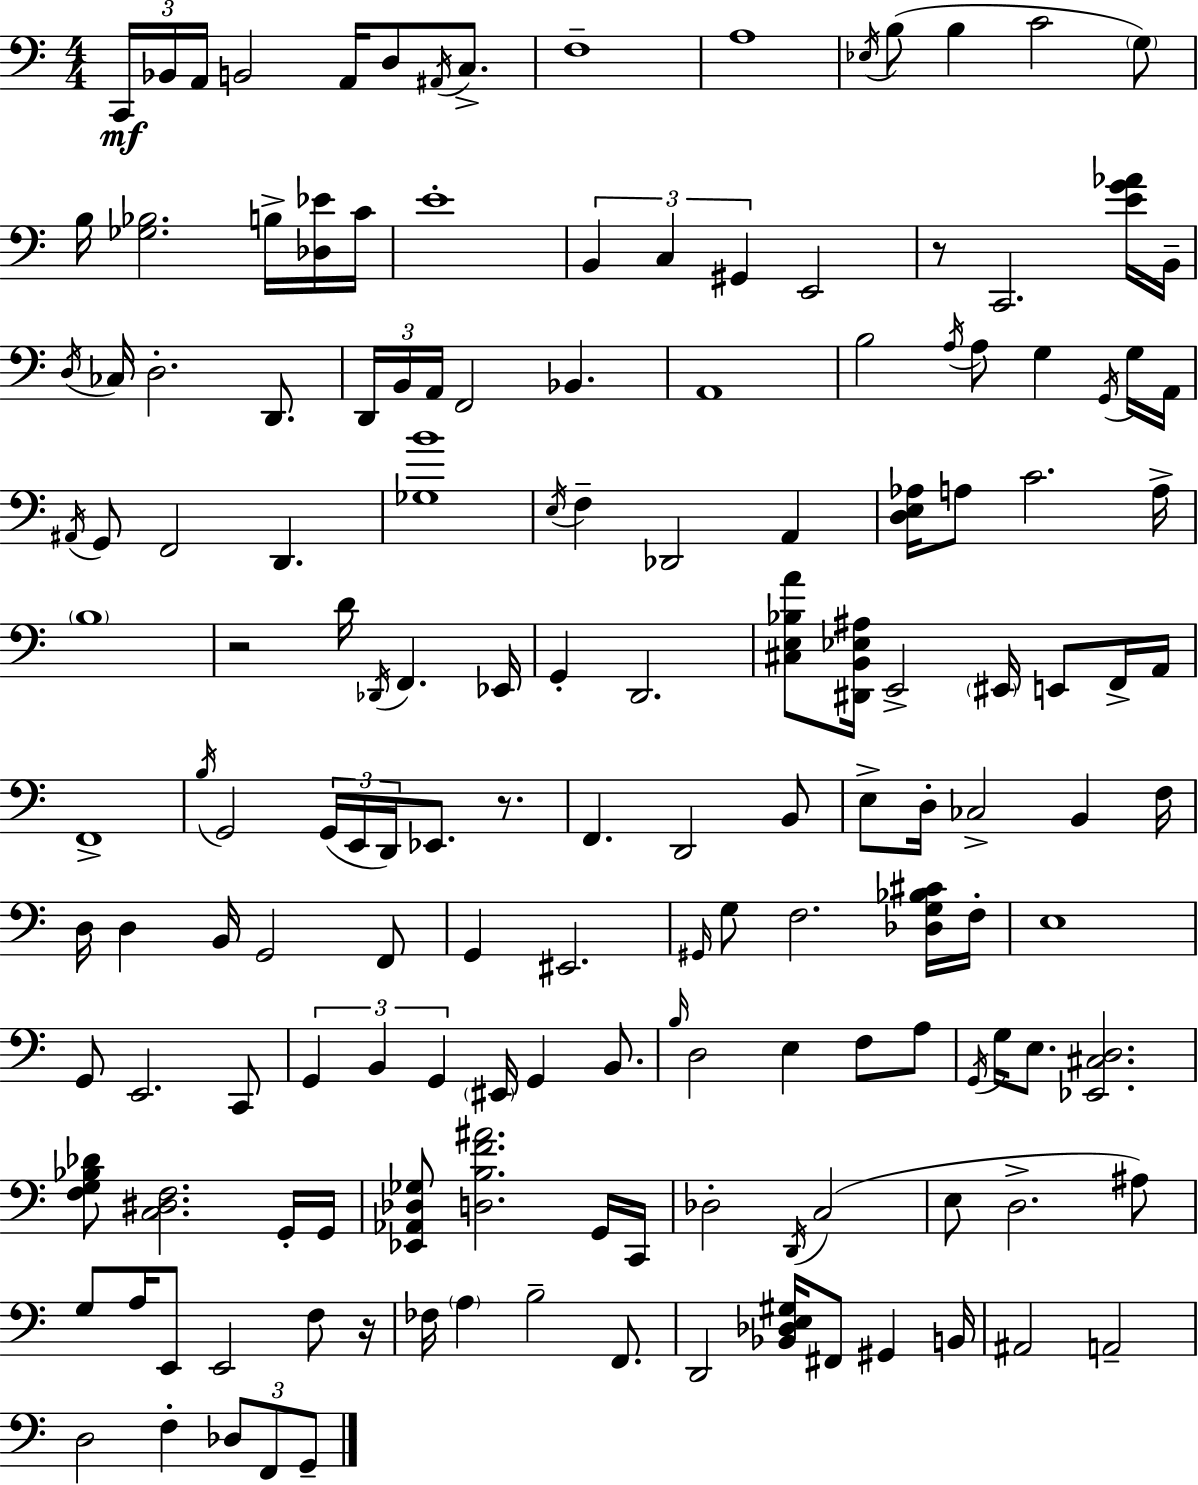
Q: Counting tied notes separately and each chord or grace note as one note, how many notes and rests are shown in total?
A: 157